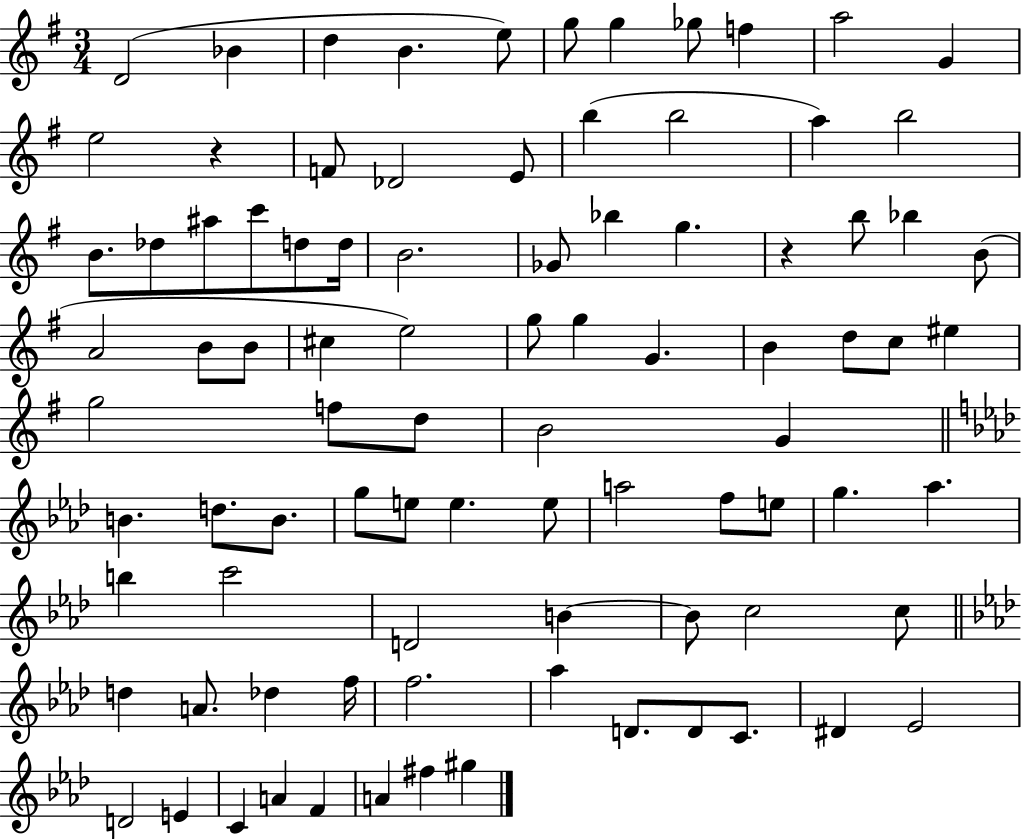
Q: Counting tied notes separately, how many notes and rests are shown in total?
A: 89